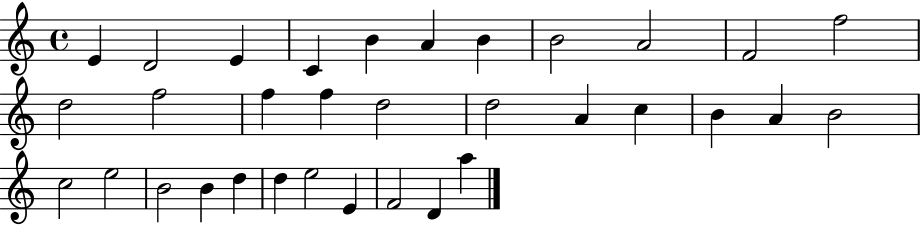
{
  \clef treble
  \time 4/4
  \defaultTimeSignature
  \key c \major
  e'4 d'2 e'4 | c'4 b'4 a'4 b'4 | b'2 a'2 | f'2 f''2 | \break d''2 f''2 | f''4 f''4 d''2 | d''2 a'4 c''4 | b'4 a'4 b'2 | \break c''2 e''2 | b'2 b'4 d''4 | d''4 e''2 e'4 | f'2 d'4 a''4 | \break \bar "|."
}